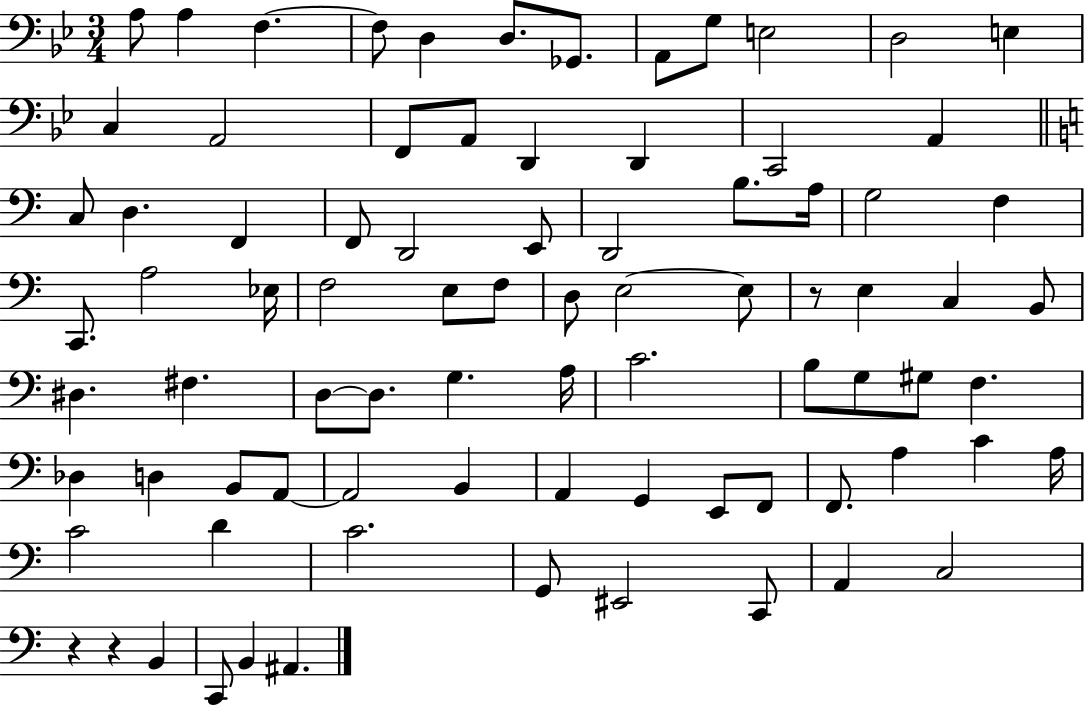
A3/e A3/q F3/q. F3/e D3/q D3/e. Gb2/e. A2/e G3/e E3/h D3/h E3/q C3/q A2/h F2/e A2/e D2/q D2/q C2/h A2/q C3/e D3/q. F2/q F2/e D2/h E2/e D2/h B3/e. A3/s G3/h F3/q C2/e. A3/h Eb3/s F3/h E3/e F3/e D3/e E3/h E3/e R/e E3/q C3/q B2/e D#3/q. F#3/q. D3/e D3/e. G3/q. A3/s C4/h. B3/e G3/e G#3/e F3/q. Db3/q D3/q B2/e A2/e A2/h B2/q A2/q G2/q E2/e F2/e F2/e. A3/q C4/q A3/s C4/h D4/q C4/h. G2/e E#2/h C2/e A2/q C3/h R/q R/q B2/q C2/e B2/q A#2/q.